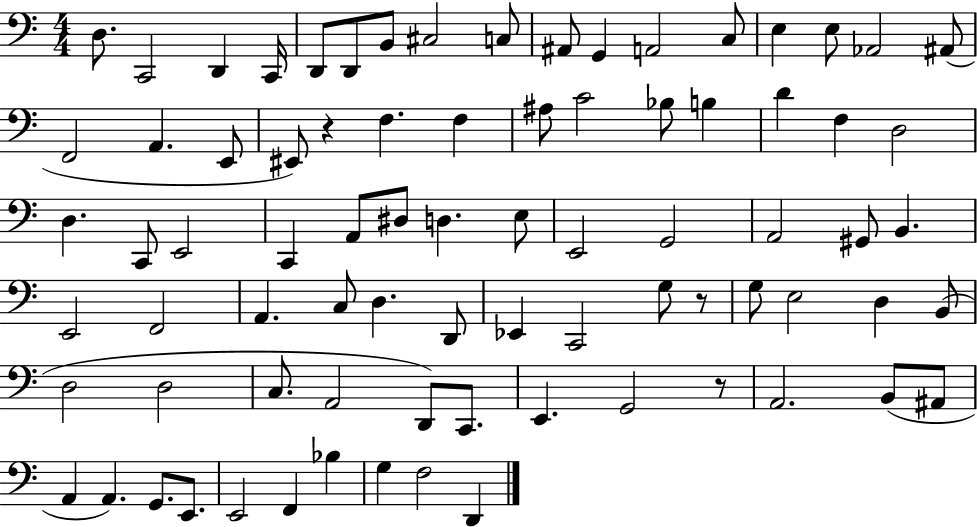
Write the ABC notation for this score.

X:1
T:
M:4/4
L:1/8
K:C clef=bass
D,3/2 C,,4 D,,2 C,,/2 | D,, D,, B,, ^C,4 =C, | ^A,, G,,2 =A,,4 C, | E,2 E, _A,,4 (^A,, |
F,,4 A,,3 E,, | ^E,,) z2 F,3 F,2 | ^A, C4 _B, =B,2 | D2 F,2 D,4 |
D,3 C,, E,,4 | C,,2 A,, ^D, =D,3 E, | E,,4 G,,4 | A,,4 ^G,, B,,3 |
E,,4 F,,4 | A,,3 C, D,3 D,, | _E,,2 C,,4 G, z | G, E,4 D,2 (B,, |
D,4 D,4 | C,3/2 A,,4 D,,) C,,3/2 | E,,3 G,,4 z | A,,6 (B,, ^A,, |
A,,2 A,,3) G,,3/2 E,,3/2 | E,,4 F,,2 _B,2 | G,2 F,4 D,,2 |]